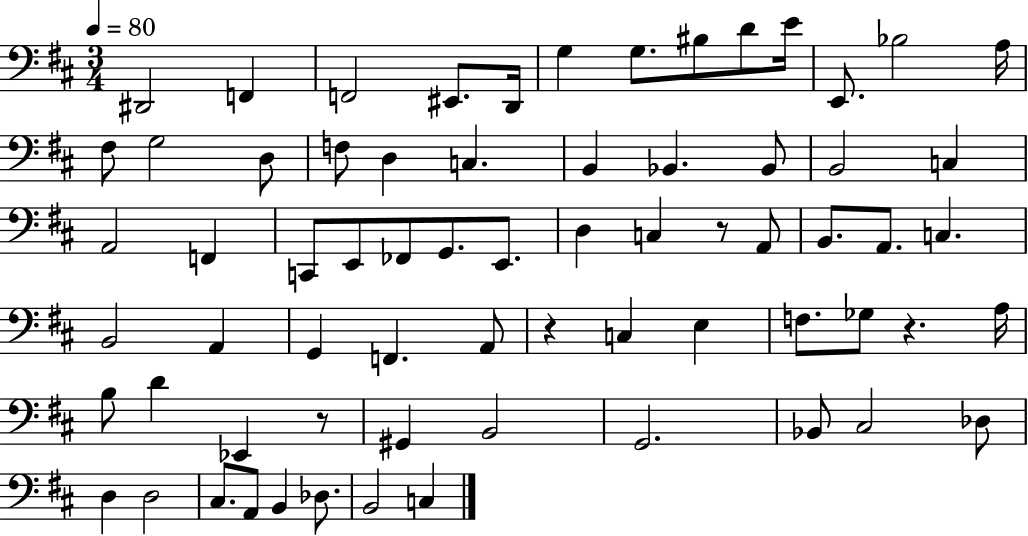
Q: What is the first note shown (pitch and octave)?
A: D#2